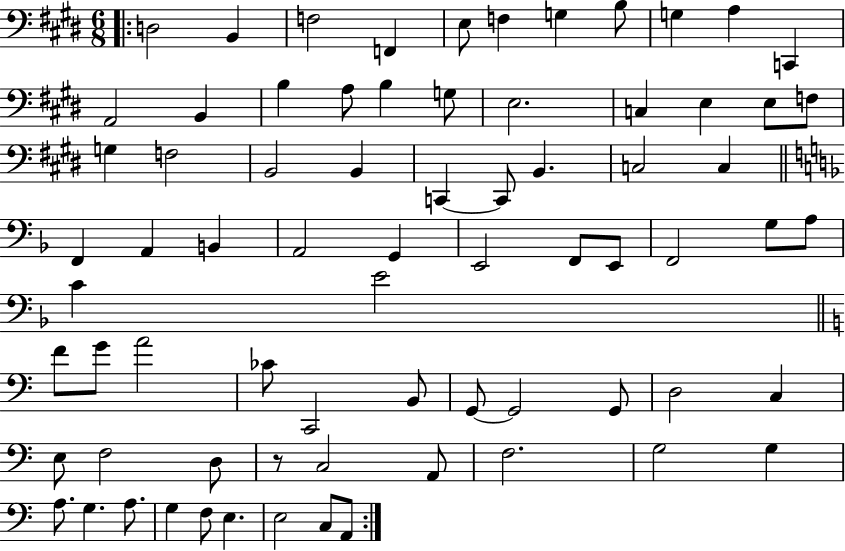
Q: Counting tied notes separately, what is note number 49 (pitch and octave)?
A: C2